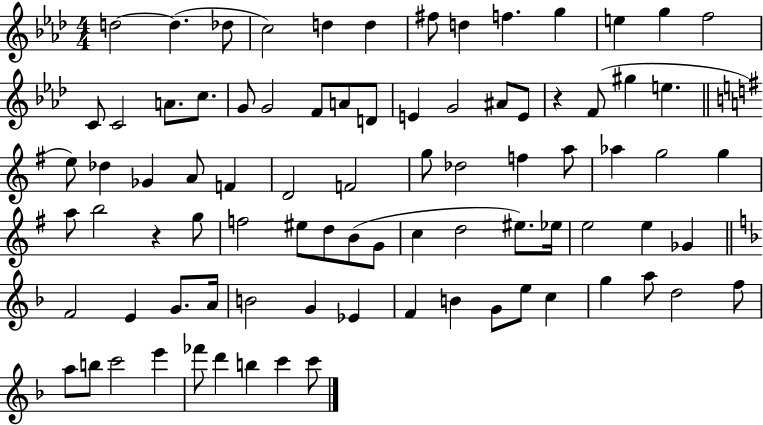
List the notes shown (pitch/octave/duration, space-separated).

D5/h D5/q. Db5/e C5/h D5/q D5/q F#5/e D5/q F5/q. G5/q E5/q G5/q F5/h C4/e C4/h A4/e. C5/e. G4/e G4/h F4/e A4/e D4/e E4/q G4/h A#4/e E4/e R/q F4/e G#5/q E5/q. E5/e Db5/q Gb4/q A4/e F4/q D4/h F4/h G5/e Db5/h F5/q A5/e Ab5/q G5/h G5/q A5/e B5/h R/q G5/e F5/h E#5/e D5/e B4/e G4/e C5/q D5/h E#5/e. Eb5/s E5/h E5/q Gb4/q F4/h E4/q G4/e. A4/s B4/h G4/q Eb4/q F4/q B4/q G4/e E5/e C5/q G5/q A5/e D5/h F5/e A5/e B5/e C6/h E6/q Fb6/e D6/q B5/q C6/q C6/e